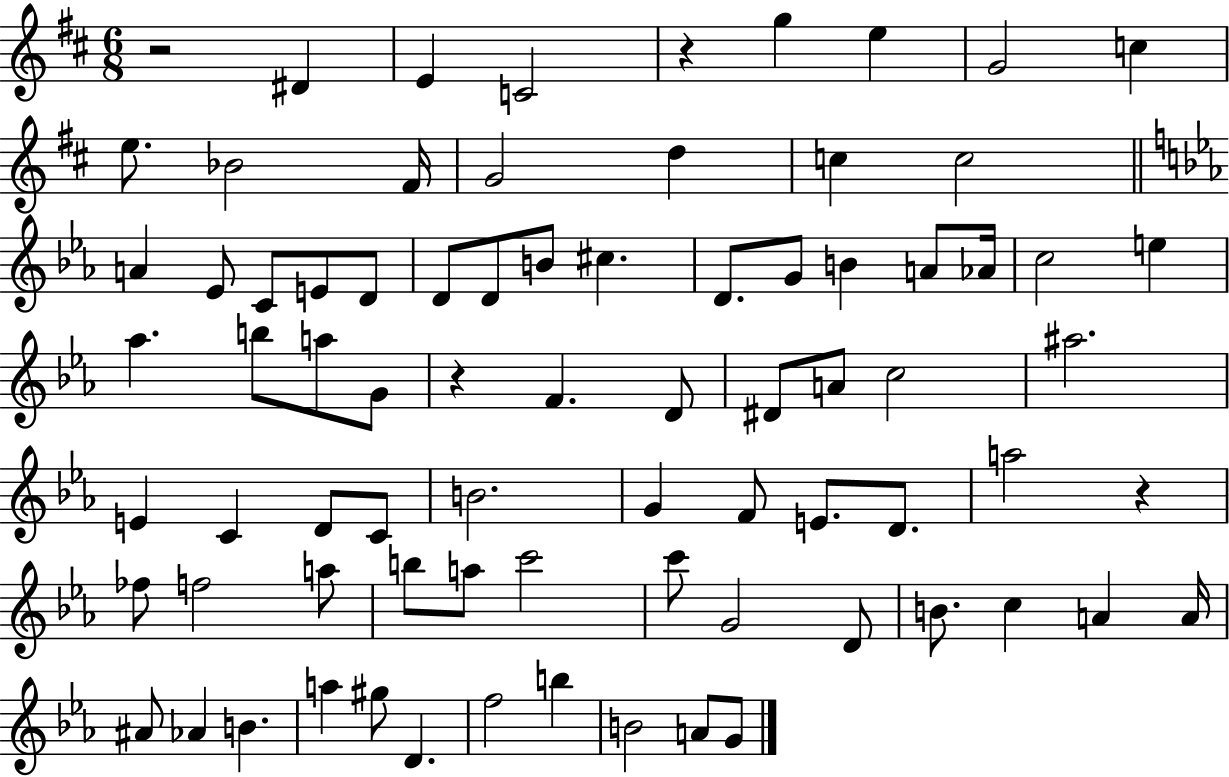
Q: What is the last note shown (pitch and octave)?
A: G4